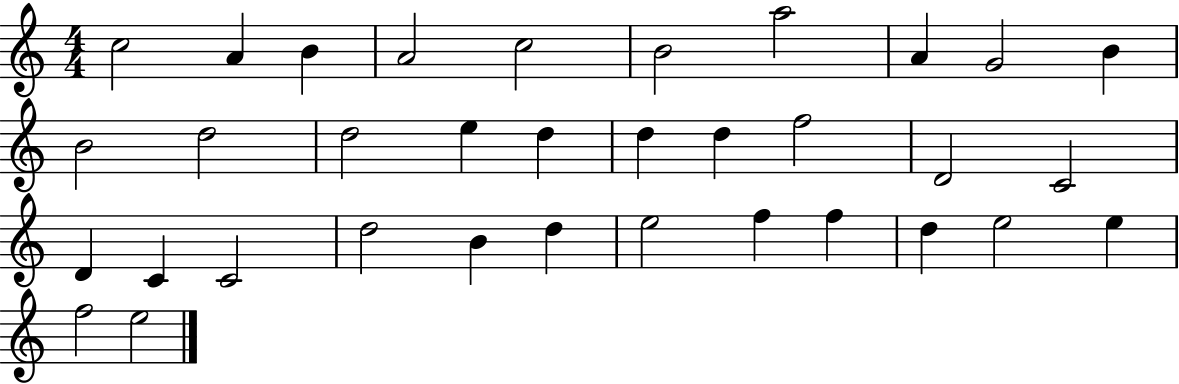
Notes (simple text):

C5/h A4/q B4/q A4/h C5/h B4/h A5/h A4/q G4/h B4/q B4/h D5/h D5/h E5/q D5/q D5/q D5/q F5/h D4/h C4/h D4/q C4/q C4/h D5/h B4/q D5/q E5/h F5/q F5/q D5/q E5/h E5/q F5/h E5/h